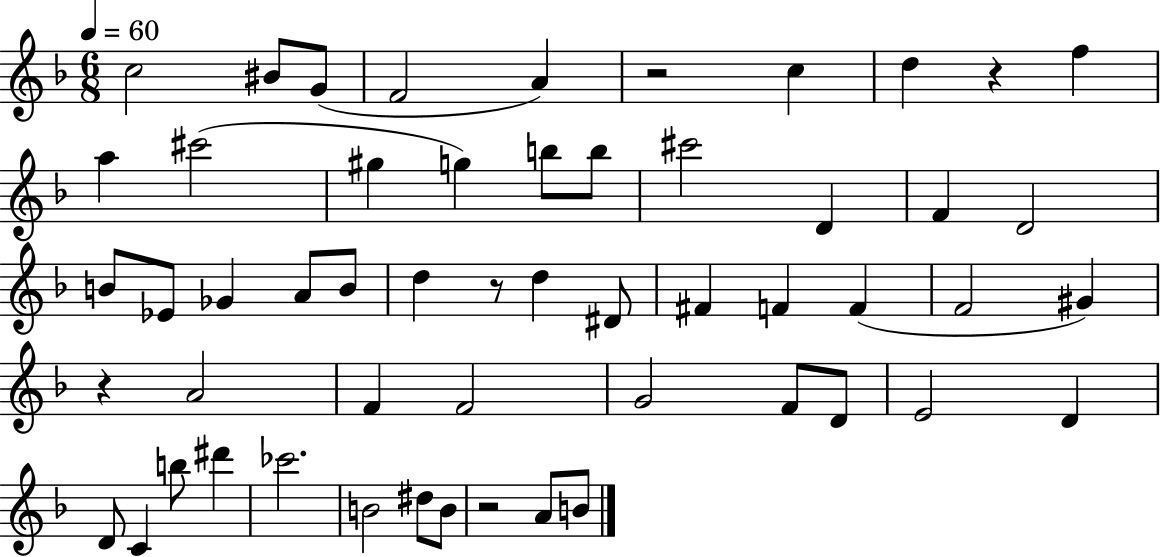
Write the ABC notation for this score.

X:1
T:
M:6/8
L:1/8
Q:1/4=60
K:F
c4 ^B (G | F4 A2) | z4 c2 | d2 z2 f2 |
a2 (^c'4 | ^g2 =g2) =b =b | ^c'4 D2 | F2 D4 |
=B _E _G2 A =B | d2 z d2 ^D | ^F2 =F2 (=F2 | F4 ^G2) |
z2 A4 | F2 F4 | G4 F D | E4 D2 |
D C2 =b ^d'2 | _c'6 | =B4 ^d =B | z4 A =B |]